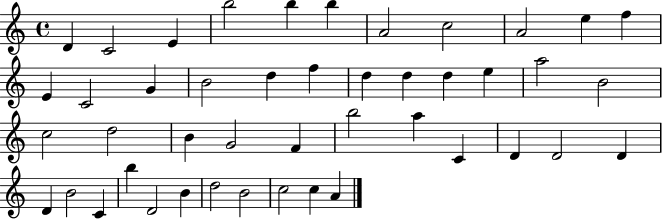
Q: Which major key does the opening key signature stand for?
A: C major